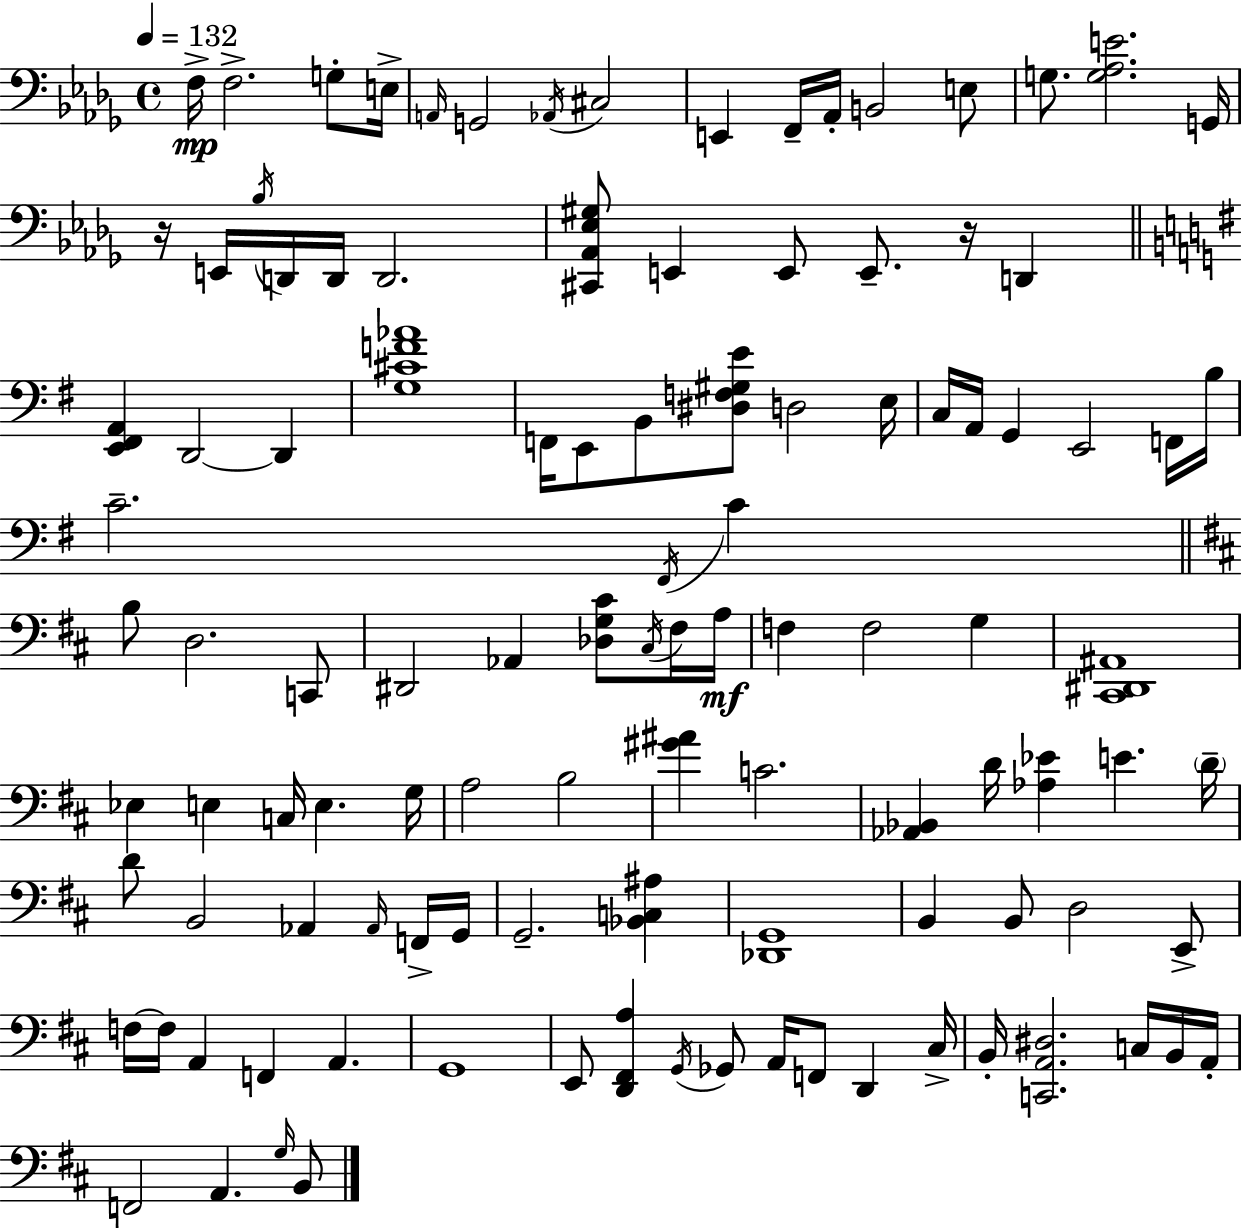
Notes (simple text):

F3/s F3/h. G3/e E3/s {A2/s} G2/h {Ab2/s} C#3/h E2/q F2/s Ab2/s B2/h E3/e G3/e. [G3,Ab3,E4]/h. G2/s R/s E2/s {Bb3/s} D2/s D2/s D2/h. [C#2,Ab2,Eb3,G#3]/e E2/q E2/e E2/e. R/s D2/q [E2,F#2,A2]/q D2/h D2/q [G3,C#4,F4,Ab4]/w F2/s E2/e B2/e [D#3,F3,G#3,E4]/e D3/h E3/s C3/s A2/s G2/q E2/h F2/s B3/s C4/h. {F#2/s} C4/q B3/e D3/h. C2/e D#2/h Ab2/q [Db3,G3,C#4]/e {C#3/s} F#3/s A3/s F3/q F3/h G3/q [C#2,D#2,A#2]/w Eb3/q E3/q C3/s E3/q. G3/s A3/h B3/h [G#4,A#4]/q C4/h. [Ab2,Bb2]/q D4/s [Ab3,Eb4]/q E4/q. D4/s D4/e B2/h Ab2/q {Ab2/s} F2/s G2/s G2/h. [Bb2,C3,A#3]/q [Db2,G2]/w B2/q B2/e D3/h E2/e F3/s F3/s A2/q F2/q A2/q. G2/w E2/e [D2,F#2,A3]/q {G2/s} Gb2/e A2/s F2/e D2/q C#3/s B2/s [C2,A2,D#3]/h. C3/s B2/s A2/s F2/h A2/q. {G3/s} B2/e